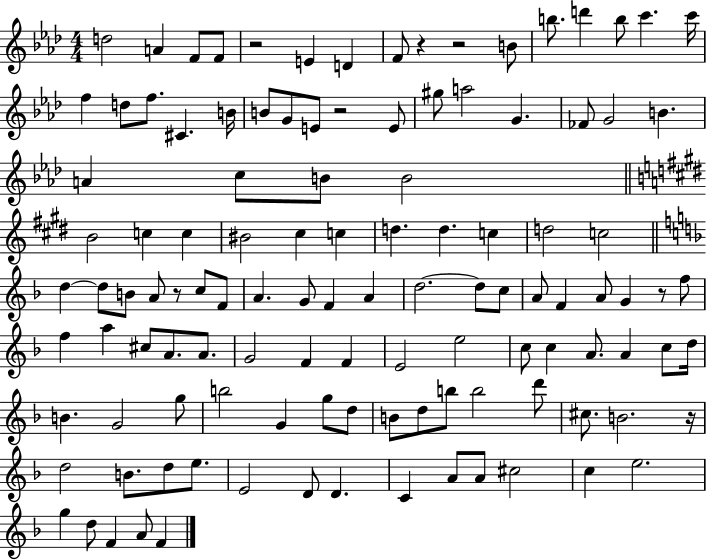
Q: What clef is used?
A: treble